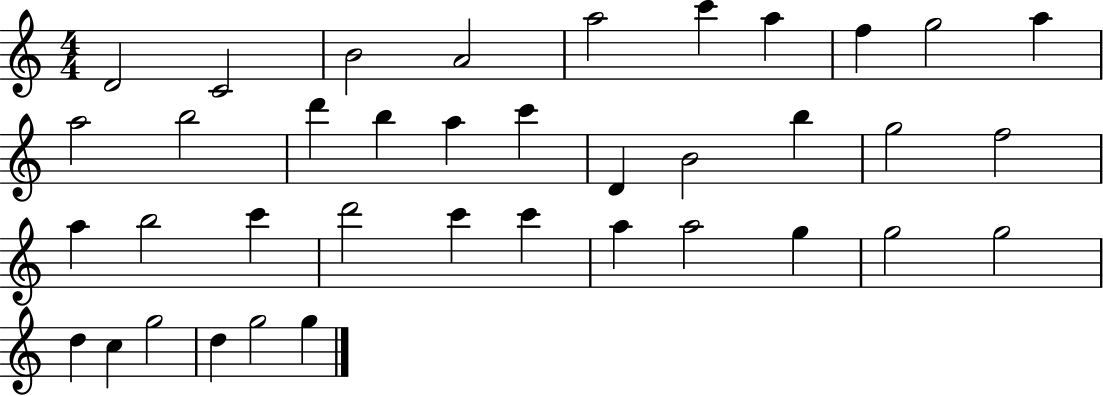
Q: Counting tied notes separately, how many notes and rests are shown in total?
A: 38